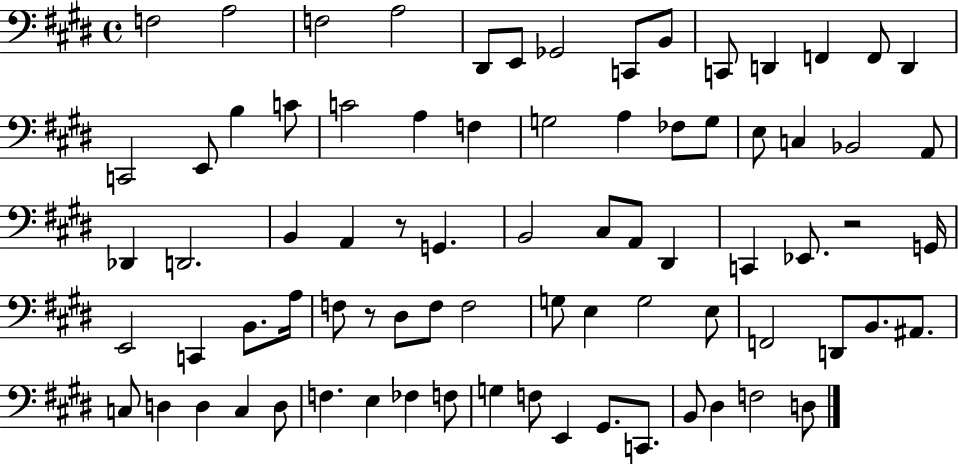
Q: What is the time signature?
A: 4/4